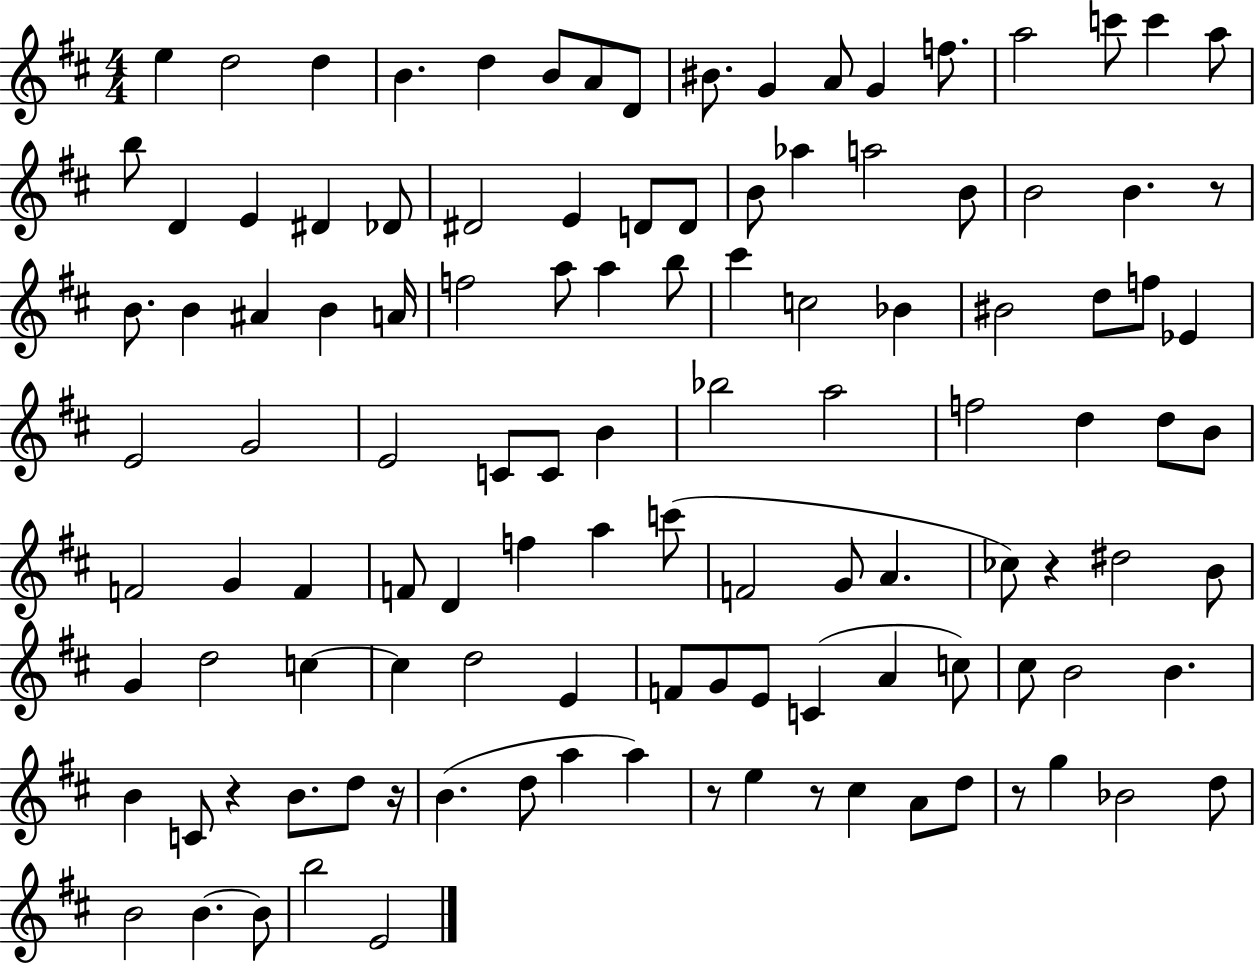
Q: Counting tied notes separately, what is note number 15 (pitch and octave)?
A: C6